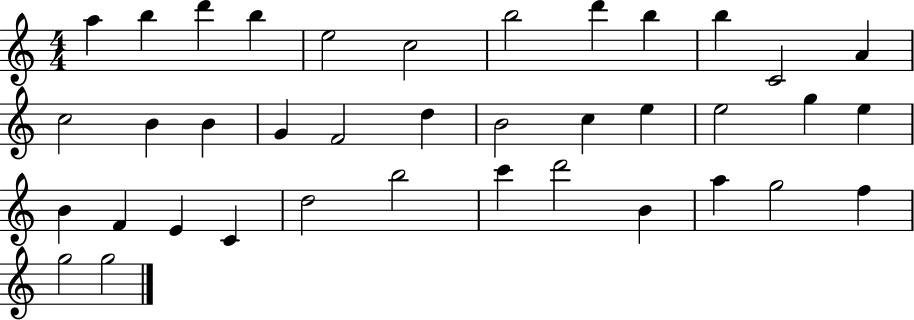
{
  \clef treble
  \numericTimeSignature
  \time 4/4
  \key c \major
  a''4 b''4 d'''4 b''4 | e''2 c''2 | b''2 d'''4 b''4 | b''4 c'2 a'4 | \break c''2 b'4 b'4 | g'4 f'2 d''4 | b'2 c''4 e''4 | e''2 g''4 e''4 | \break b'4 f'4 e'4 c'4 | d''2 b''2 | c'''4 d'''2 b'4 | a''4 g''2 f''4 | \break g''2 g''2 | \bar "|."
}